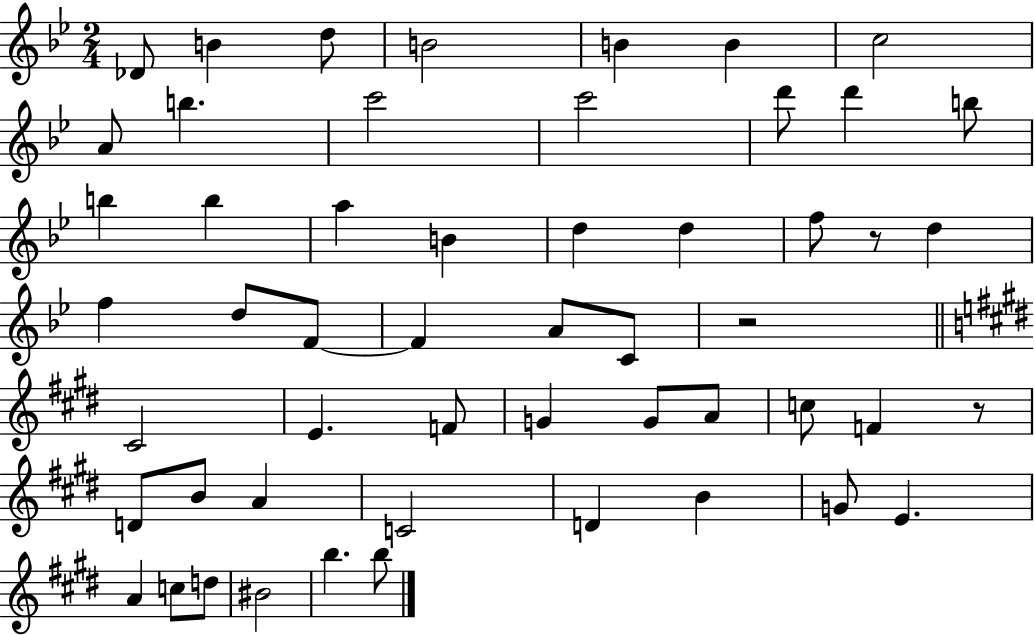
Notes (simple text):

Db4/e B4/q D5/e B4/h B4/q B4/q C5/h A4/e B5/q. C6/h C6/h D6/e D6/q B5/e B5/q B5/q A5/q B4/q D5/q D5/q F5/e R/e D5/q F5/q D5/e F4/e F4/q A4/e C4/e R/h C#4/h E4/q. F4/e G4/q G4/e A4/e C5/e F4/q R/e D4/e B4/e A4/q C4/h D4/q B4/q G4/e E4/q. A4/q C5/e D5/e B#4/h B5/q. B5/e